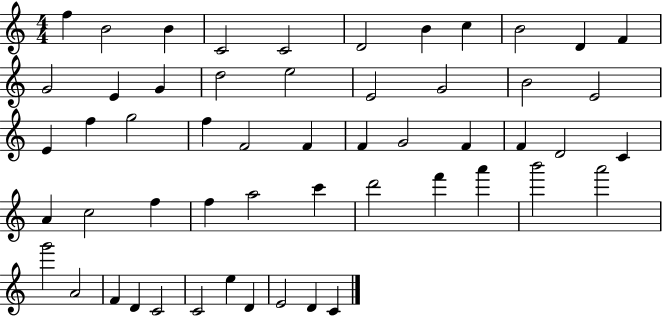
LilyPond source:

{
  \clef treble
  \numericTimeSignature
  \time 4/4
  \key c \major
  f''4 b'2 b'4 | c'2 c'2 | d'2 b'4 c''4 | b'2 d'4 f'4 | \break g'2 e'4 g'4 | d''2 e''2 | e'2 g'2 | b'2 e'2 | \break e'4 f''4 g''2 | f''4 f'2 f'4 | f'4 g'2 f'4 | f'4 d'2 c'4 | \break a'4 c''2 f''4 | f''4 a''2 c'''4 | d'''2 f'''4 a'''4 | b'''2 a'''2 | \break g'''2 a'2 | f'4 d'4 c'2 | c'2 e''4 d'4 | e'2 d'4 c'4 | \break \bar "|."
}